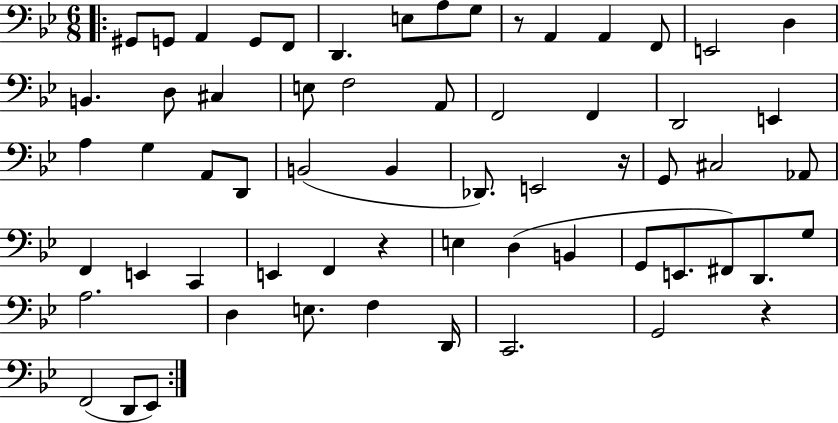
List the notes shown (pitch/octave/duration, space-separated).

G#2/e G2/e A2/q G2/e F2/e D2/q. E3/e A3/e G3/e R/e A2/q A2/q F2/e E2/h D3/q B2/q. D3/e C#3/q E3/e F3/h A2/e F2/h F2/q D2/h E2/q A3/q G3/q A2/e D2/e B2/h B2/q Db2/e. E2/h R/s G2/e C#3/h Ab2/e F2/q E2/q C2/q E2/q F2/q R/q E3/q D3/q B2/q G2/e E2/e. F#2/e D2/e. G3/e A3/h. D3/q E3/e. F3/q D2/s C2/h. G2/h R/q F2/h D2/e Eb2/e